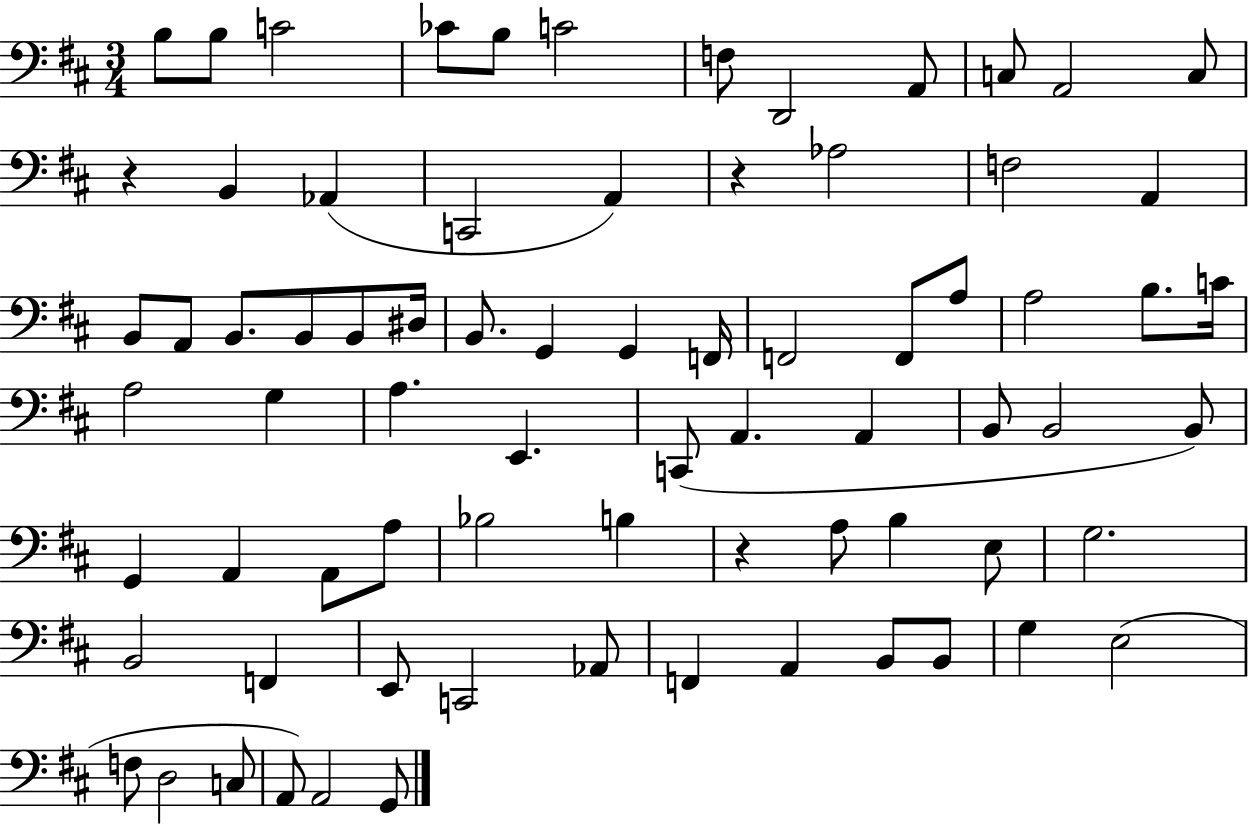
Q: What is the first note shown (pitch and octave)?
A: B3